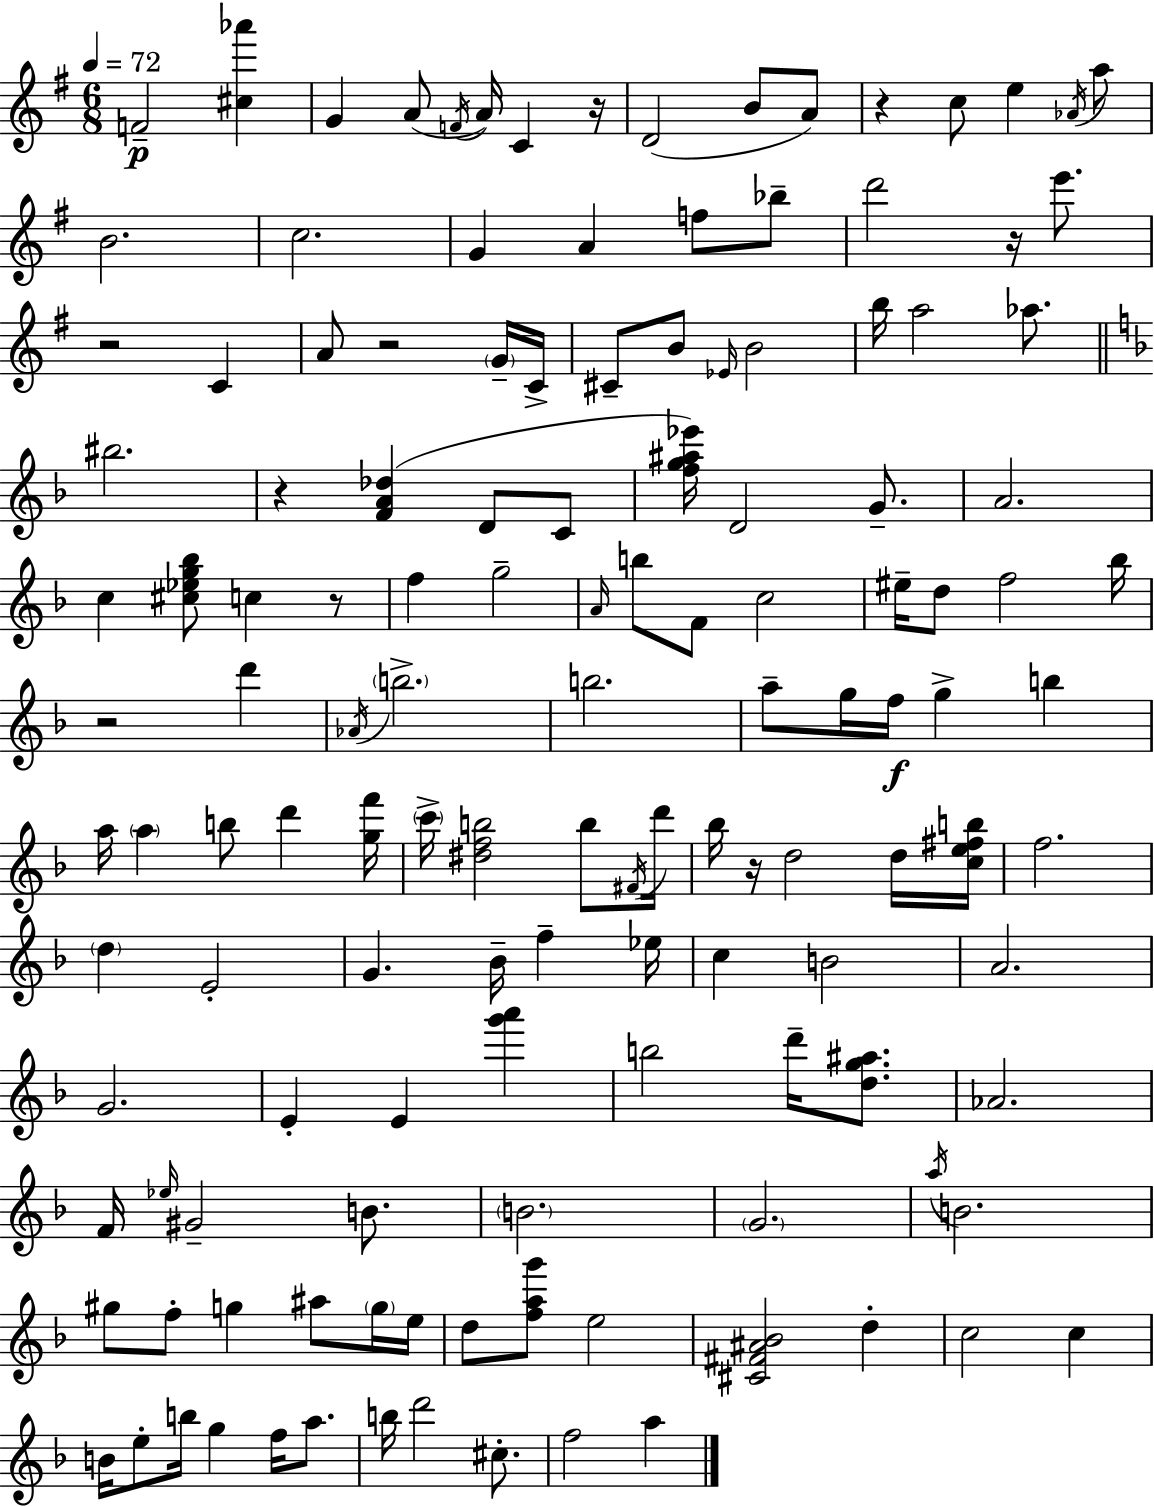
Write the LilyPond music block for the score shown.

{
  \clef treble
  \numericTimeSignature
  \time 6/8
  \key g \major
  \tempo 4 = 72
  f'2--\p <cis'' aes'''>4 | g'4 a'8( \acciaccatura { f'16 } a'16) c'4 r16 | d'2( b'8 a'8) | r4 c''8 e''4 \acciaccatura { aes'16 } a''8 | \break b'2. | c''2. | g'4 a'4 f''8 bes''8-- | d'''2 r16 e'''8. | \break r2 c'4 | a'8 r2 \parenthesize g'16-- c'16-> | cis'8-- b'8 \grace { ees'16 } b'2 | b''16 a''2 aes''8. | \break \bar "||" \break \key d \minor bis''2. | r4 <f' a' des''>4( d'8 c'8 | <f'' g'' ais'' ees'''>16) d'2 g'8.-- | a'2. | \break c''4 <cis'' ees'' g'' bes''>8 c''4 r8 | f''4 g''2-- | \grace { a'16 } b''8 f'8 c''2 | eis''16-- d''8 f''2 bes''16 | \break r2 d'''4 | \acciaccatura { aes'16 } \parenthesize b''2.-> | b''2. | a''8-- g''16 f''16\f g''4-> b''4 | \break a''16 \parenthesize a''4 b''8 d'''4 <g'' f'''>16 | \parenthesize c'''16-> <dis'' f'' b''>2 b''8 \acciaccatura { fis'16 } d'''16 | bes''16 r16 d''2 d''16 <c'' e'' fis'' b''>16 | f''2. | \break \parenthesize d''4 e'2-. | g'4. bes'16-- f''4-- ees''16 | c''4 b'2 | a'2. | \break g'2. | e'4-. e'4 <g''' a'''>4 | b''2 d'''16-- <d'' g'' ais''>8. | aes'2. | \break f'16 \grace { ees''16 } gis'2-- b'8. | \parenthesize b'2. | \parenthesize g'2. | \acciaccatura { a''16 } b'2. | \break gis''8 f''8-. g''4 ais''8 \parenthesize g''16 e''16 | d''8 <f'' a'' g'''>8 e''2 | <cis' fis' ais' bes'>2 d''4-. | c''2 c''4 | \break b'16 e''8-. b''16 g''4 f''16 a''8. | b''16 d'''2 cis''8.-. | f''2 a''4 | \bar "|."
}